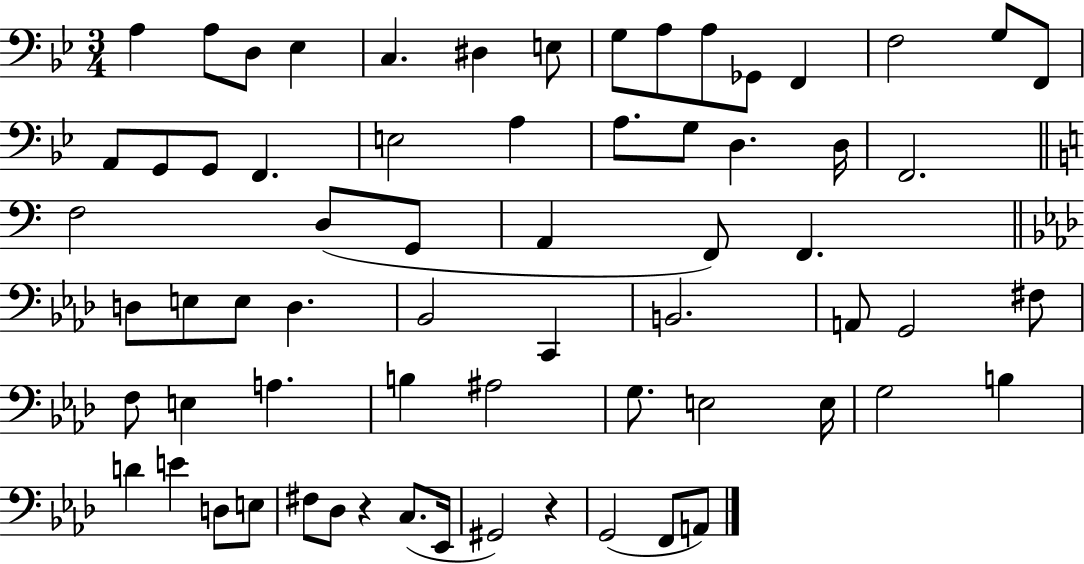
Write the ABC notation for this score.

X:1
T:
M:3/4
L:1/8
K:Bb clef=bass
A,2 A, D, E,2 | C,3 ^D,2 =E, | G, A, A, _G,, F,,2 | F,4 G, F,, |
A,, G,, G,, F,,3 | =E,4 A,2 | A,3/2 G, D,3 D,/2 | F,,6 ||
K:C clef=bass
F,4 (D, G,, | A,,2 F,,) F,,3 ||
K:Ab clef=bass
=D, =E, =E, =D,3 | B,,4 C,,2 | =B,,6 | =A,, G,,4 ^F, |
F, =E,2 =A,3 | =B,2 ^A,4 | G,3/2 =E,4 =E,/2 | G,4 =B,2 |
=D2 =E2 =D, =E, | ^F, D, z2 (C,3/2 E,,/2 | ^G,,4) z2 | (G,,4 F,, =A,,) |]